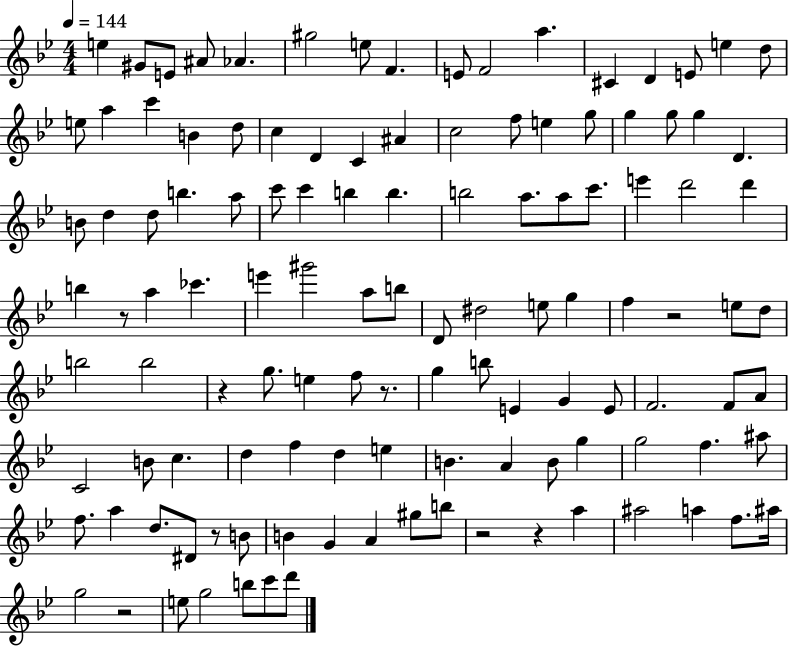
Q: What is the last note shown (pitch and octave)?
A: D6